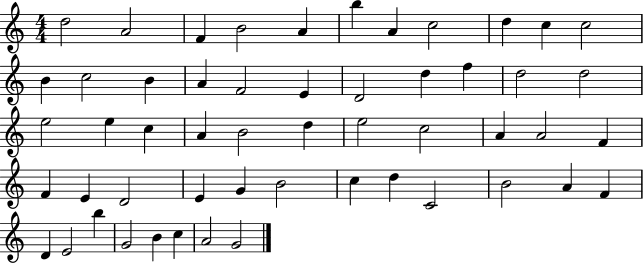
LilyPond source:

{
  \clef treble
  \numericTimeSignature
  \time 4/4
  \key c \major
  d''2 a'2 | f'4 b'2 a'4 | b''4 a'4 c''2 | d''4 c''4 c''2 | \break b'4 c''2 b'4 | a'4 f'2 e'4 | d'2 d''4 f''4 | d''2 d''2 | \break e''2 e''4 c''4 | a'4 b'2 d''4 | e''2 c''2 | a'4 a'2 f'4 | \break f'4 e'4 d'2 | e'4 g'4 b'2 | c''4 d''4 c'2 | b'2 a'4 f'4 | \break d'4 e'2 b''4 | g'2 b'4 c''4 | a'2 g'2 | \bar "|."
}